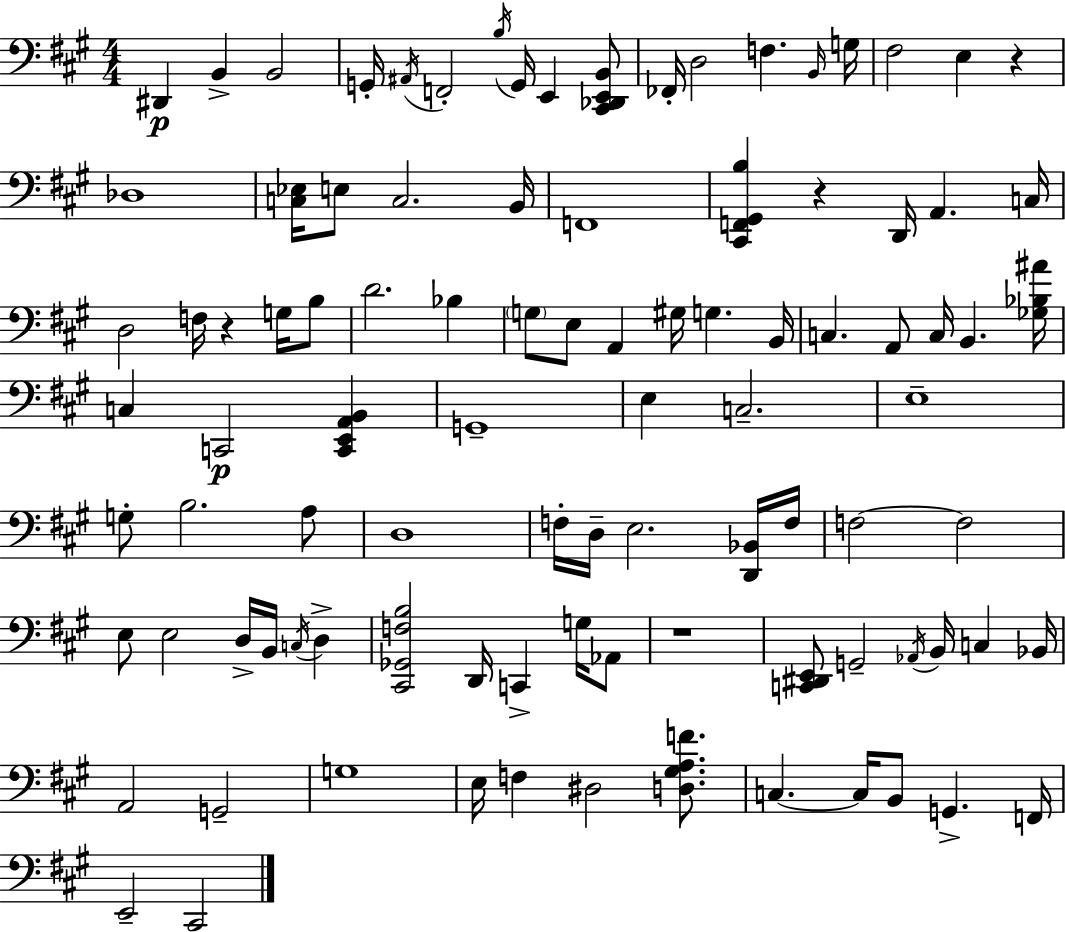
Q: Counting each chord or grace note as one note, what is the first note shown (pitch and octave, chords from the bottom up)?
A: D#2